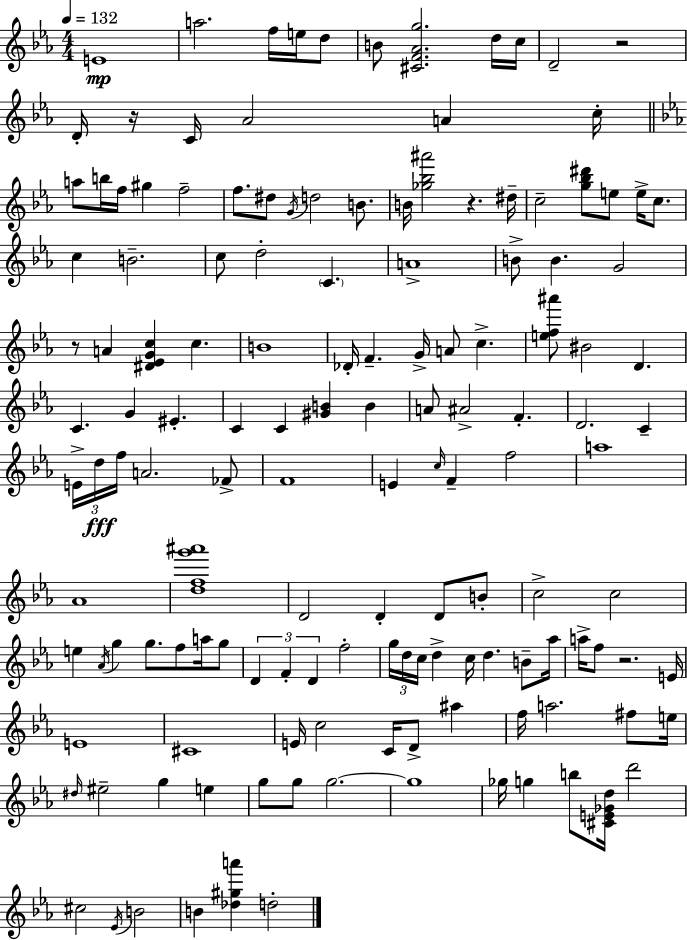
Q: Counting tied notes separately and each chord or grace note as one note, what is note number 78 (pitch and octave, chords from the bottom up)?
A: Ab4